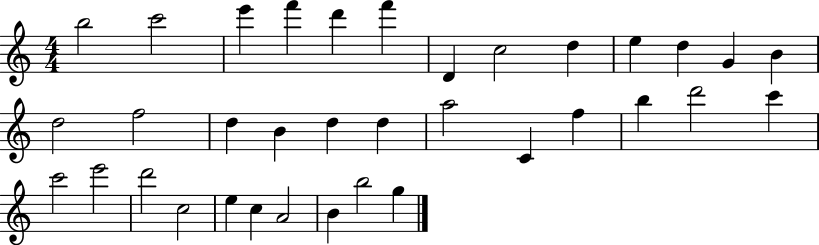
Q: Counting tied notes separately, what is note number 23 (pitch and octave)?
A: B5